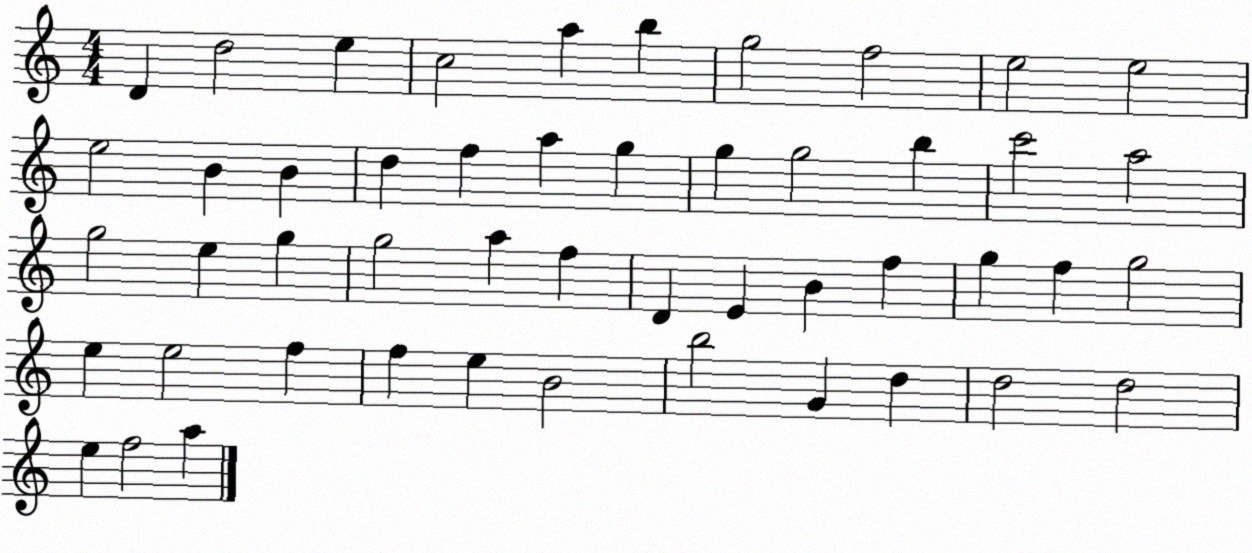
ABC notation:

X:1
T:
M:4/4
L:1/8
K:C
D2 d4 e2 | c4 a2 b2 | g4 f4 | e4 e4 |
e4 B2 B2 | d2 f2 a2 g2 | g2 g4 b2 | c'4 a4 |
g4 e2 g2 | g4 a2 f2 | D2 E2 B2 f2 | g2 f2 g4 |
e2 e4 f2 | f2 e2 B4 | b4 G2 d2 | d4 d4 |
e2 f4 a2 |]